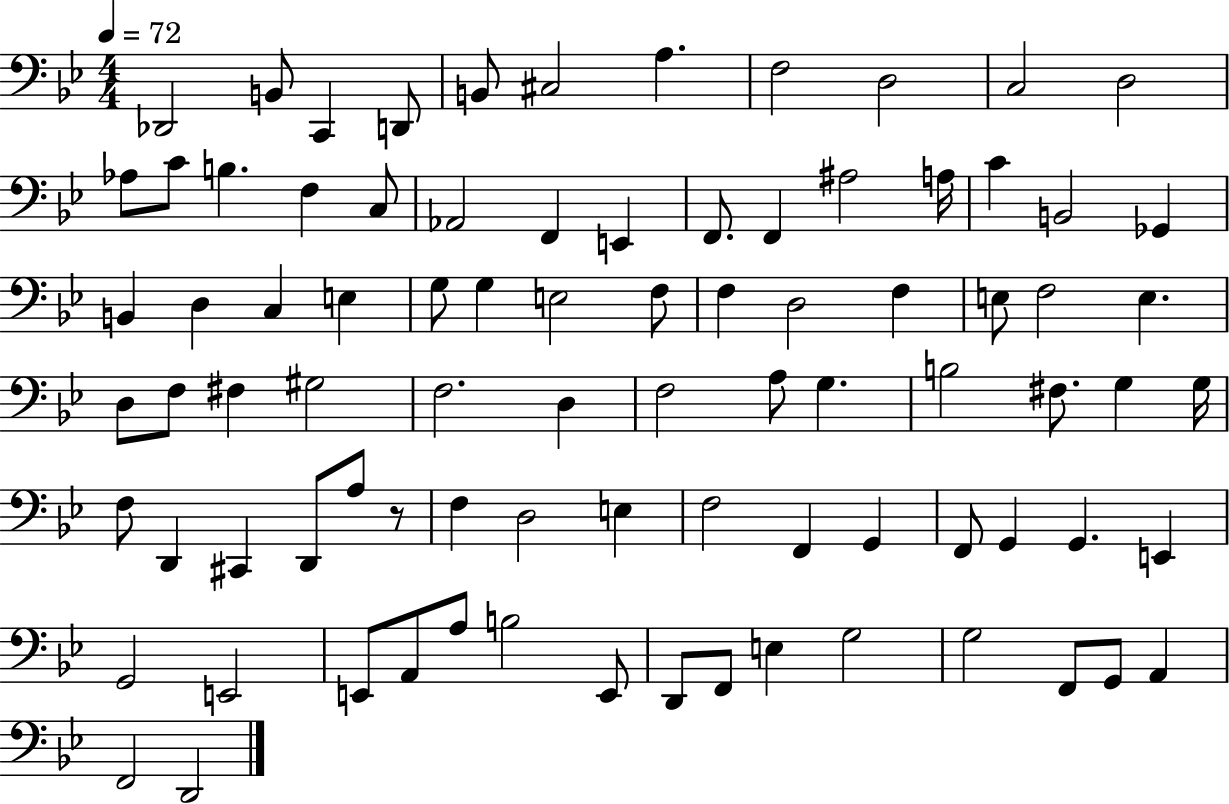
Db2/h B2/e C2/q D2/e B2/e C#3/h A3/q. F3/h D3/h C3/h D3/h Ab3/e C4/e B3/q. F3/q C3/e Ab2/h F2/q E2/q F2/e. F2/q A#3/h A3/s C4/q B2/h Gb2/q B2/q D3/q C3/q E3/q G3/e G3/q E3/h F3/e F3/q D3/h F3/q E3/e F3/h E3/q. D3/e F3/e F#3/q G#3/h F3/h. D3/q F3/h A3/e G3/q. B3/h F#3/e. G3/q G3/s F3/e D2/q C#2/q D2/e A3/e R/e F3/q D3/h E3/q F3/h F2/q G2/q F2/e G2/q G2/q. E2/q G2/h E2/h E2/e A2/e A3/e B3/h E2/e D2/e F2/e E3/q G3/h G3/h F2/e G2/e A2/q F2/h D2/h